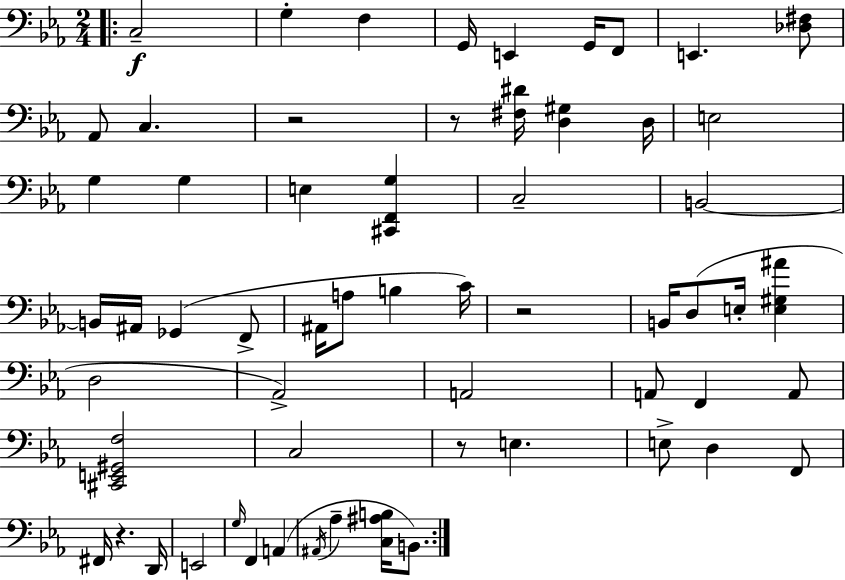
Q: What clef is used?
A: bass